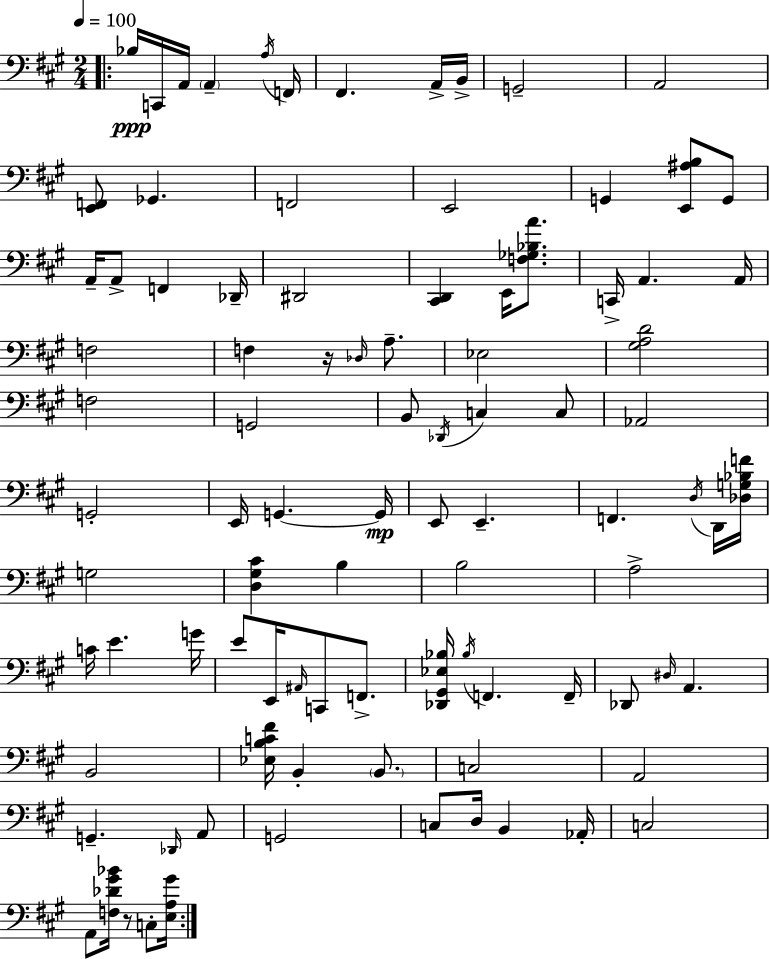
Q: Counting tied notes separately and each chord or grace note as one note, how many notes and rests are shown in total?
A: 93